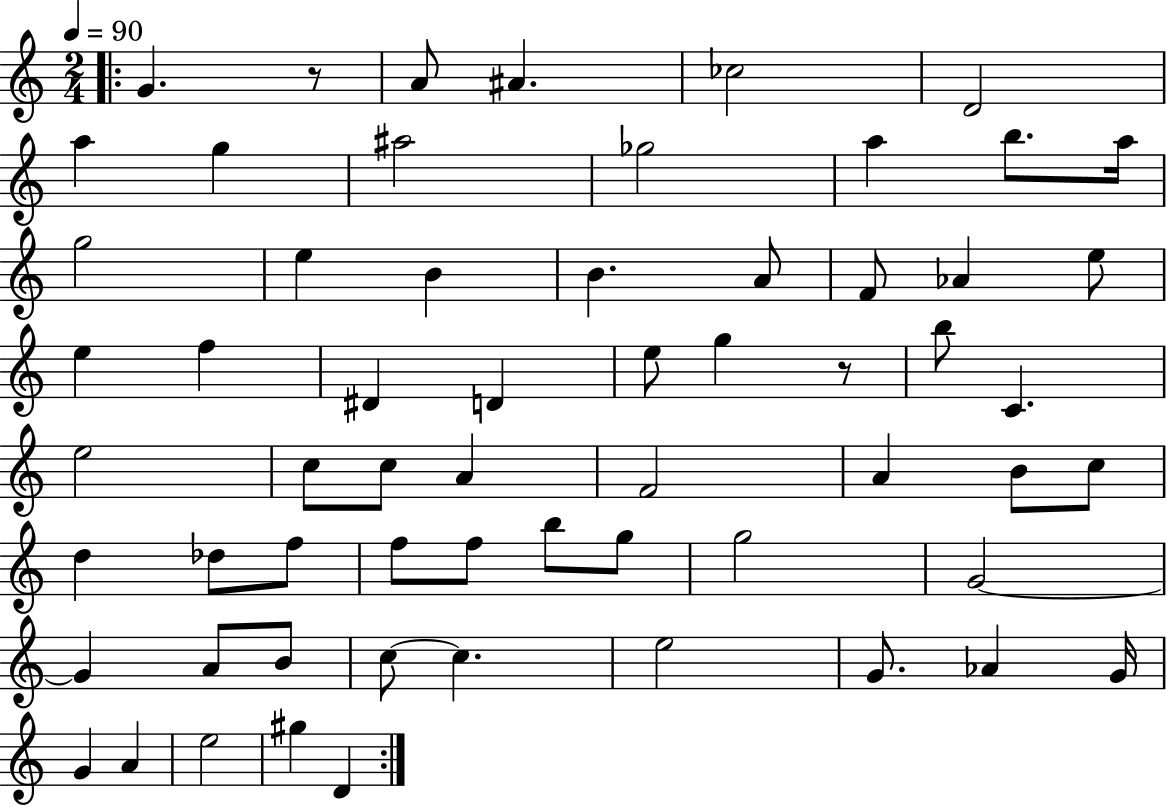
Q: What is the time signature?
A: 2/4